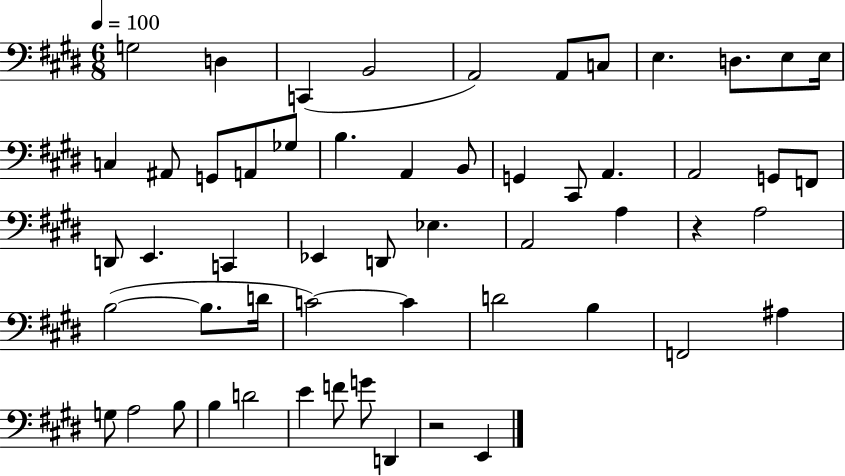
{
  \clef bass
  \numericTimeSignature
  \time 6/8
  \key e \major
  \tempo 4 = 100
  g2 d4 | c,4( b,2 | a,2) a,8 c8 | e4. d8. e8 e16 | \break c4 ais,8 g,8 a,8 ges8 | b4. a,4 b,8 | g,4 cis,8 a,4. | a,2 g,8 f,8 | \break d,8 e,4. c,4 | ees,4 d,8 ees4. | a,2 a4 | r4 a2 | \break b2~( b8. d'16 | c'2~) c'4 | d'2 b4 | f,2 ais4 | \break g8 a2 b8 | b4 d'2 | e'4 f'8 g'8 d,4 | r2 e,4 | \break \bar "|."
}